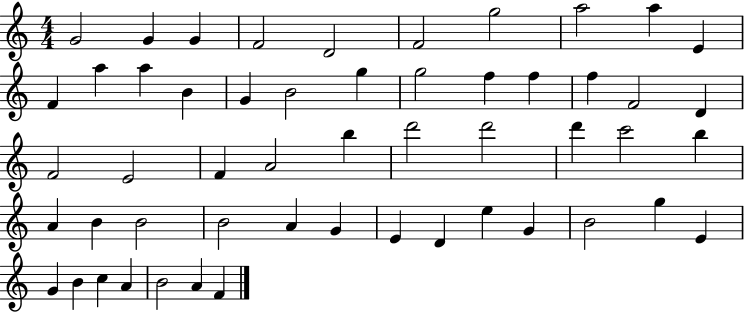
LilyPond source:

{
  \clef treble
  \numericTimeSignature
  \time 4/4
  \key c \major
  g'2 g'4 g'4 | f'2 d'2 | f'2 g''2 | a''2 a''4 e'4 | \break f'4 a''4 a''4 b'4 | g'4 b'2 g''4 | g''2 f''4 f''4 | f''4 f'2 d'4 | \break f'2 e'2 | f'4 a'2 b''4 | d'''2 d'''2 | d'''4 c'''2 b''4 | \break a'4 b'4 b'2 | b'2 a'4 g'4 | e'4 d'4 e''4 g'4 | b'2 g''4 e'4 | \break g'4 b'4 c''4 a'4 | b'2 a'4 f'4 | \bar "|."
}